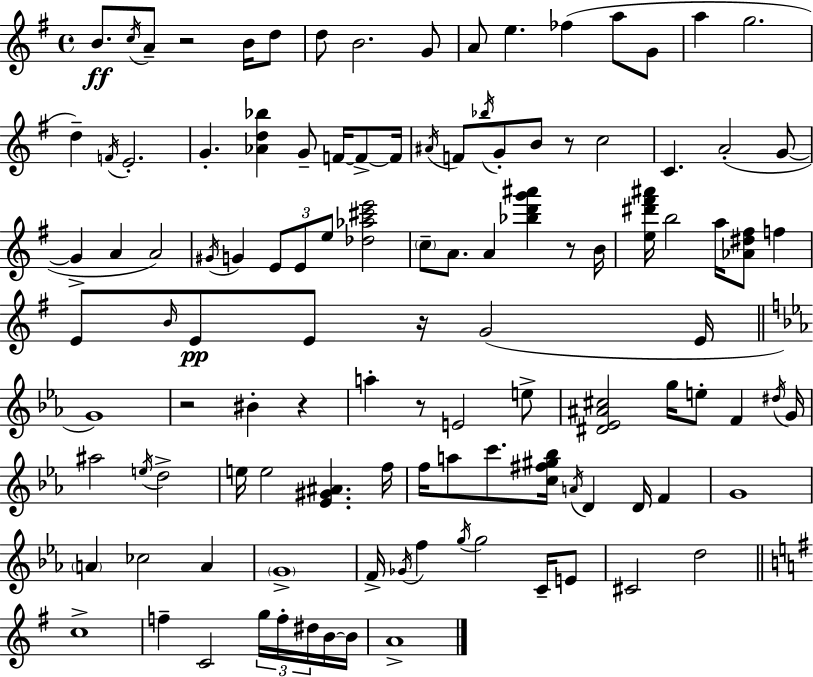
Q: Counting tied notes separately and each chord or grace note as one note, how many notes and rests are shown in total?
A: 114